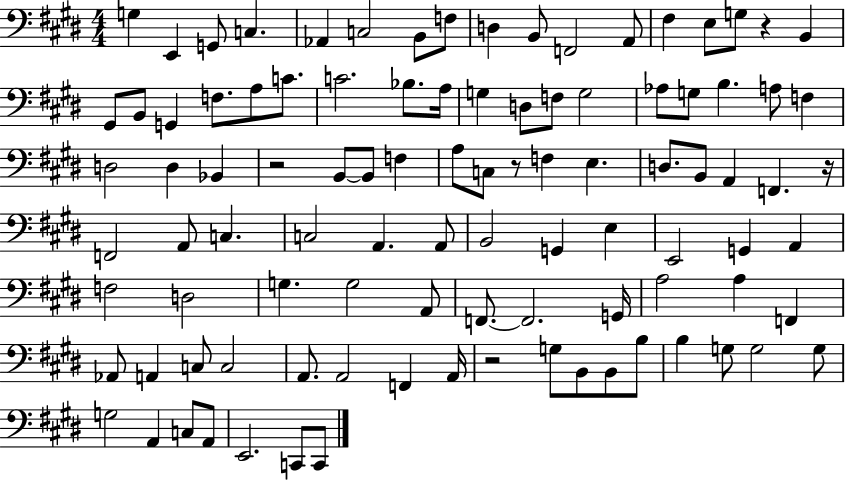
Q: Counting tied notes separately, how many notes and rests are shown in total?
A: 99